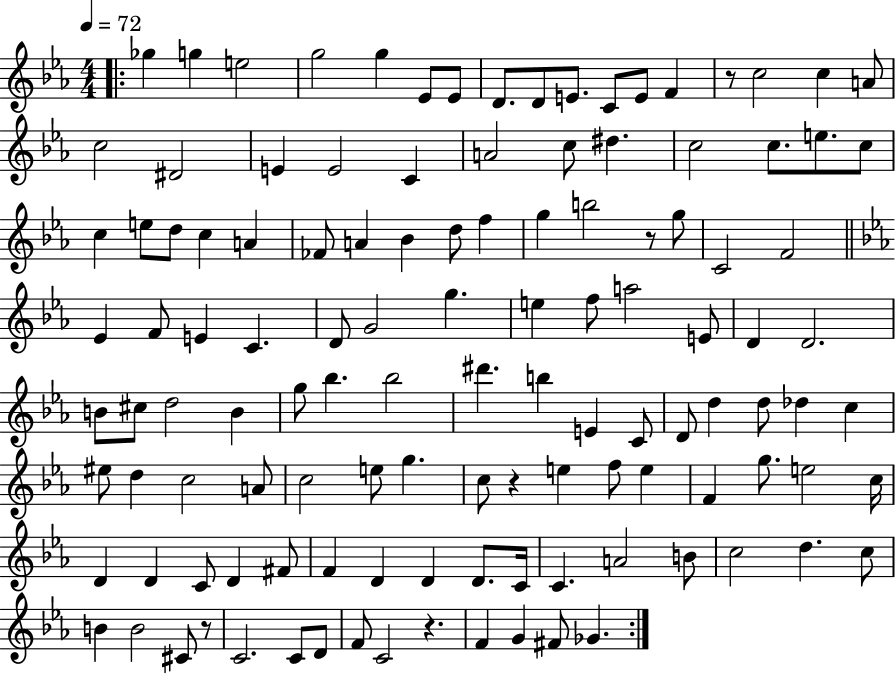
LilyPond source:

{
  \clef treble
  \numericTimeSignature
  \time 4/4
  \key ees \major
  \tempo 4 = 72
  \repeat volta 2 { \bar ".|:" ges''4 g''4 e''2 | g''2 g''4 ees'8 ees'8 | d'8. d'8 e'8. c'8 e'8 f'4 | r8 c''2 c''4 a'8 | \break c''2 dis'2 | e'4 e'2 c'4 | a'2 c''8 dis''4. | c''2 c''8. e''8. c''8 | \break c''4 e''8 d''8 c''4 a'4 | fes'8 a'4 bes'4 d''8 f''4 | g''4 b''2 r8 g''8 | c'2 f'2 | \break \bar "||" \break \key ees \major ees'4 f'8 e'4 c'4. | d'8 g'2 g''4. | e''4 f''8 a''2 e'8 | d'4 d'2. | \break b'8 cis''8 d''2 b'4 | g''8 bes''4. bes''2 | dis'''4. b''4 e'4 c'8 | d'8 d''4 d''8 des''4 c''4 | \break eis''8 d''4 c''2 a'8 | c''2 e''8 g''4. | c''8 r4 e''4 f''8 e''4 | f'4 g''8. e''2 c''16 | \break d'4 d'4 c'8 d'4 fis'8 | f'4 d'4 d'4 d'8. c'16 | c'4. a'2 b'8 | c''2 d''4. c''8 | \break b'4 b'2 cis'8 r8 | c'2. c'8 d'8 | f'8 c'2 r4. | f'4 g'4 fis'8 ges'4. | \break }
}